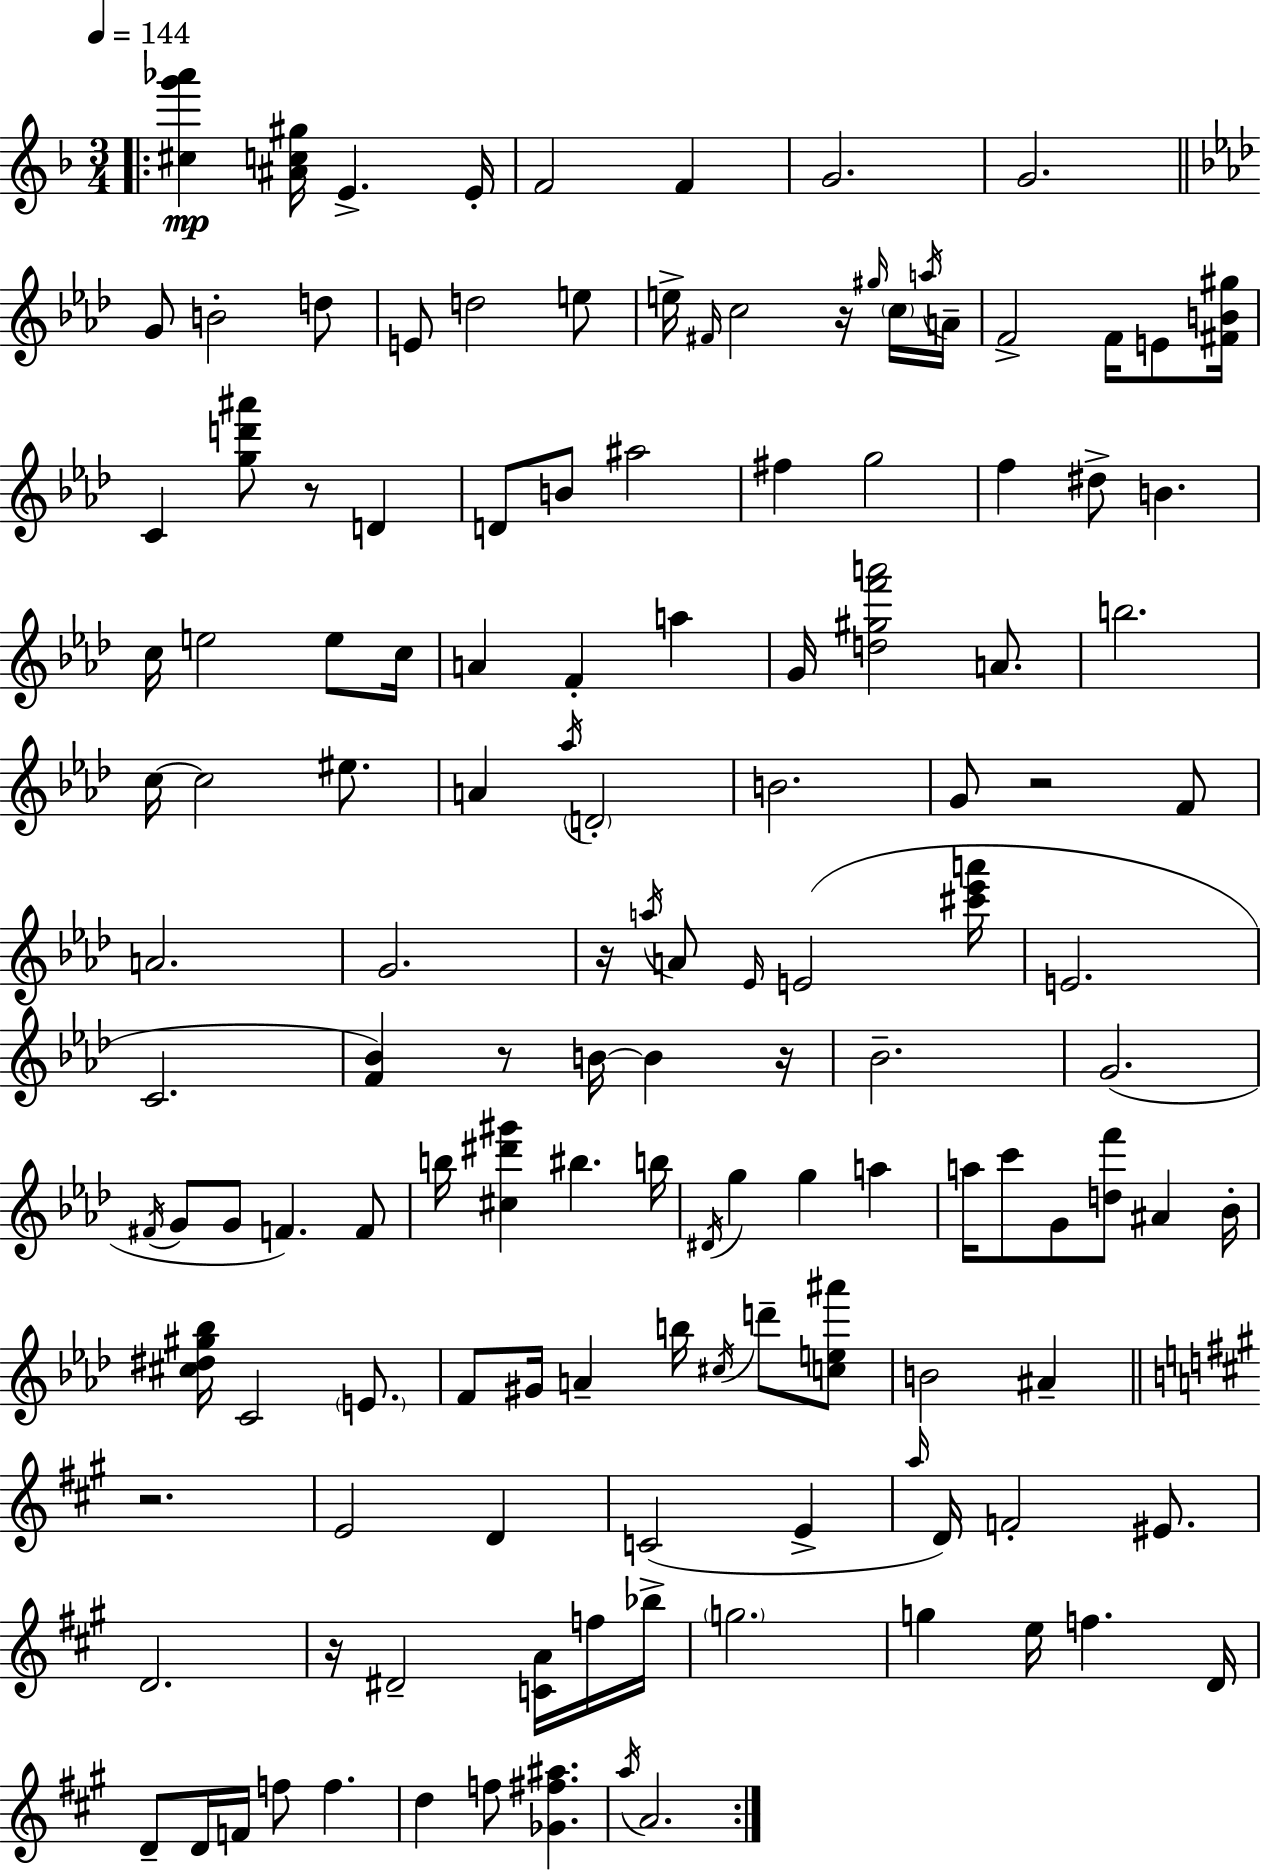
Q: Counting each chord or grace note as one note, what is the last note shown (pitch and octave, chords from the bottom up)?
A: A4